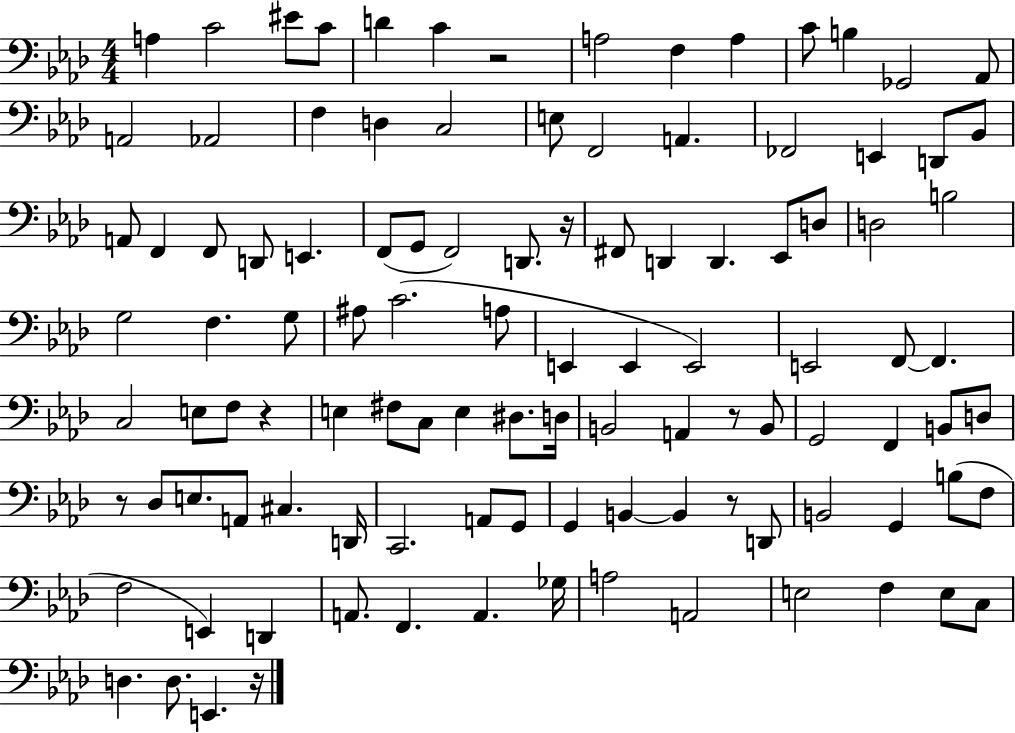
X:1
T:
M:4/4
L:1/8
K:Ab clef=bass
=A,2 C4 ^E C | =D2 C2 z4 | =A,4 F,2 =A,2 | C =B,2 _G,,4 A,, |
=A,,4 _A,,4 | F,2 =D,2 C,4 | =E, F,,4 =A,,3 | _F,,4 =E,,2 =D,, B,, |
=A,, F,,2 F,, =D,, =E,,3 | (F,, G,, F,,4) =D,,3/2 z/2 | ^F,, =D,,2 =D,,3 E,, =D, | =D,4 =B,4 |
G,4 F,3 G, | ^A, (C6 =A, | =E,,2 =E,,2 =E,,4) | =E,,4 F,,- F,,3 |
C,4 =E, F, z2 | =E,2 ^F, C, =E,2 ^D,3/2 =D,/2 | =B,,4 =A,,2 z =B,, | G,,4 F,,2 =B,, =D, |
z D, =E,3/2 =A,, ^C,3 =D,,/2 | C,,6 =A,, G,, | G,,2 =B,,2- =B,,2 z =D,, | =B,,4 G,,2 (=B, F, |
F,4 =E,,2) =D,,2 | =A,,3/2 F,,3 =A,,3 _G,/2 | =A,4 =A,,4 | =E,4 F,2 =E, C, |
=D,3 =D,3/2 =E,,3 z/2 |]